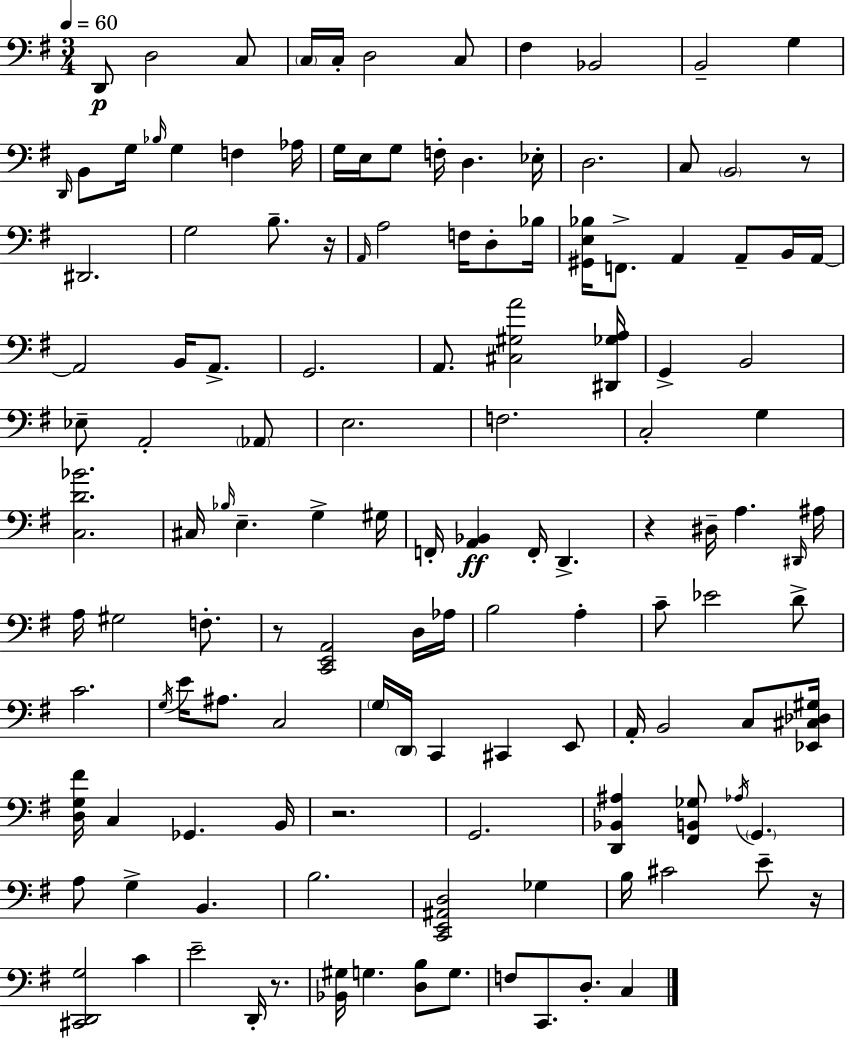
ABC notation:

X:1
T:
M:3/4
L:1/8
Q:1/4=60
K:Em clef=bass
!p!D,, D,4 C, | C,/2 .C,/2 D,4 C, | F,2 _B,,4 | !tenuto!B,,4 G,2 |
{D,,/2} B,, G,/2 {_B,/2} G,2 =F,2 _A,/2 | G,/2 E,/2 G, .=F,/2 D,3 ._E,/2 | D,6 | C, B,,4 z |
^D,,6 | G,4 !tenuto!B,3/2 z/2 | {A,,/2} A,4 =F,/2 .D, _B,/2 | [^G,,E,_B,]/2 !accent!=F,,3/2 A,,2 !tenuto!A,, =B,,/2 A,,/2- |
A,,4 B,,/2 !accent!A,,3/2 | G,,6 | A,,3/2 [^C,^G,A]4 [^D,,_G,A,]/2 | !accent!G,,2 B,,4 |
!tenuto!_E, .A,,4 _A,, | E,6 | =F,6 | .C,4 G,2 |
[C,D_B]6 | ^C,/2 {_B,/2} !tenuto!E,3 !accent!G,2 ^G,/2 | .=F,,/2 !ff![A,,_B,,]2 .=F,,/2 !accent!D,,3 | z2 !tenuto!^D,/2 A,3 {^D,,/2} ^A,/2 |
A,/2 ^G,4 .=F,3/2 | z [C,,E,,A,,]4 D,/2 _A,/2 | B,4 .A,2 | !tenuto!C _E4 !accent!D |
C6 | {/G,/2} E/2 ^A,3/2 C,4 | G,/2 D,,/2 C,,2 ^C,,2 E,, | .A,,/2 B,,4 C, [_E,,^C,_D,^G,]/2 |
[D,G,F]/2 C,2 _G,,3 B,,/2 | z6 | G,,6 | [D,,_B,,^A,]2 [F,,=B,,_G,] {/_A,/2} =G,,3 |
A, !accent!G,2 B,,3 | B,6 | [C,,E,,^A,,D,]4 _G,2 | B,/2 ^C4 !tenuto!E z/2 |
[^C,,D,,G,]4 =C2 | !tenuto!E4 .D,,/2 z3/2 | [_B,,^G,]/2 =G,3 [D,=B,] =G,3/2 | =F, C,,3/2 .D,3/2 C,2 |]